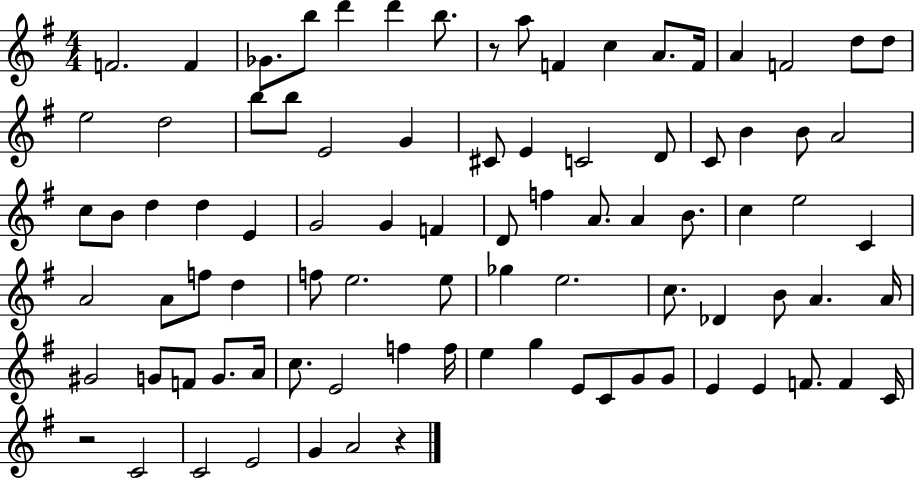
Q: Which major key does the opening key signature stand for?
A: G major